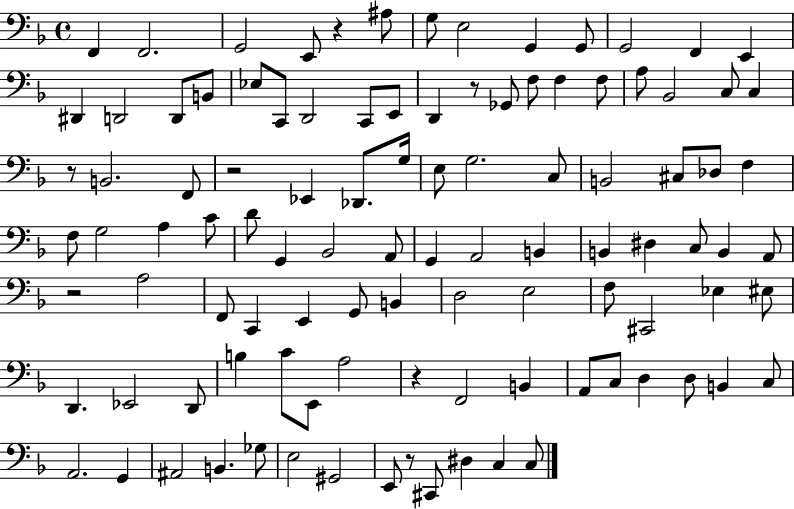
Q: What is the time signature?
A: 4/4